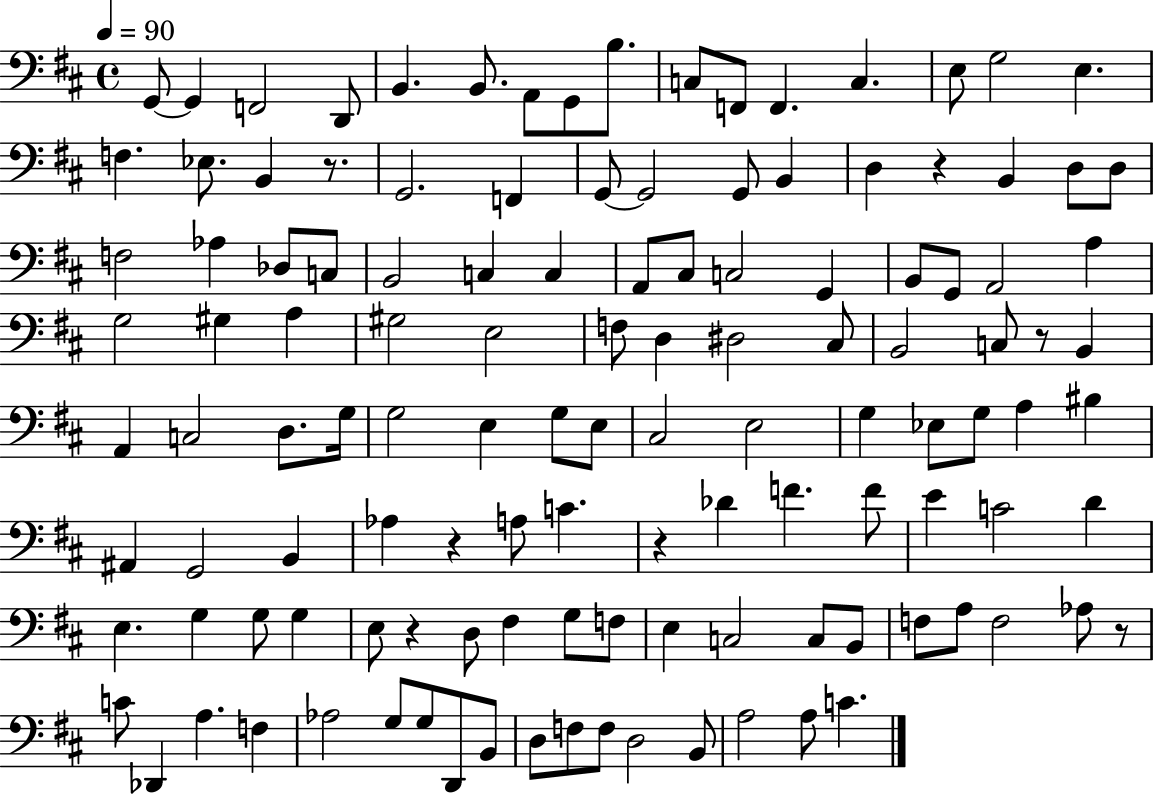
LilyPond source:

{
  \clef bass
  \time 4/4
  \defaultTimeSignature
  \key d \major
  \tempo 4 = 90
  g,8~ g,4 f,2 d,8 | b,4. b,8. a,8 g,8 b8. | c8 f,8 f,4. c4. | e8 g2 e4. | \break f4. ees8. b,4 r8. | g,2. f,4 | g,8~ g,2 g,8 b,4 | d4 r4 b,4 d8 d8 | \break f2 aes4 des8 c8 | b,2 c4 c4 | a,8 cis8 c2 g,4 | b,8 g,8 a,2 a4 | \break g2 gis4 a4 | gis2 e2 | f8 d4 dis2 cis8 | b,2 c8 r8 b,4 | \break a,4 c2 d8. g16 | g2 e4 g8 e8 | cis2 e2 | g4 ees8 g8 a4 bis4 | \break ais,4 g,2 b,4 | aes4 r4 a8 c'4. | r4 des'4 f'4. f'8 | e'4 c'2 d'4 | \break e4. g4 g8 g4 | e8 r4 d8 fis4 g8 f8 | e4 c2 c8 b,8 | f8 a8 f2 aes8 r8 | \break c'8 des,4 a4. f4 | aes2 g8 g8 d,8 b,8 | d8 f8 f8 d2 b,8 | a2 a8 c'4. | \break \bar "|."
}